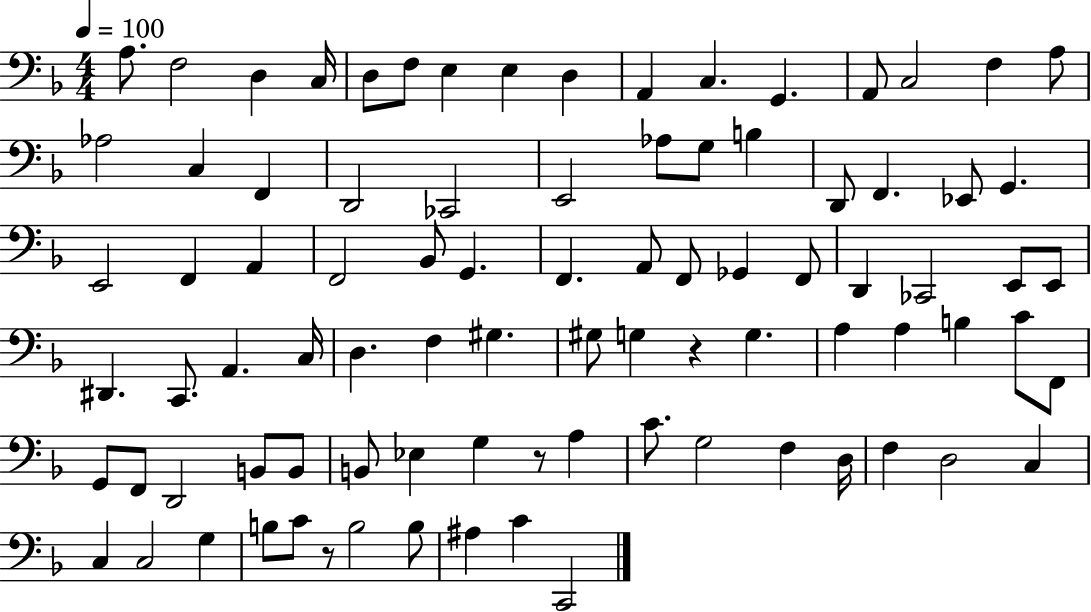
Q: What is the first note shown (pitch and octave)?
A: A3